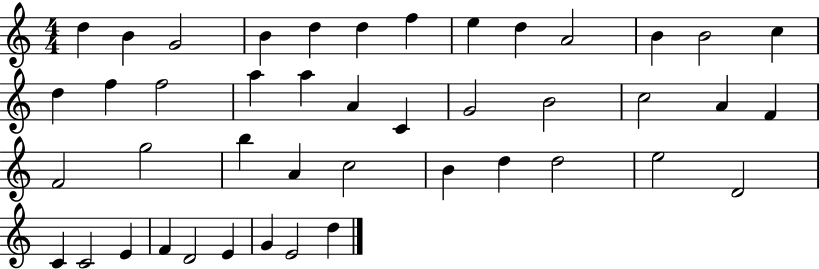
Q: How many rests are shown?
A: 0